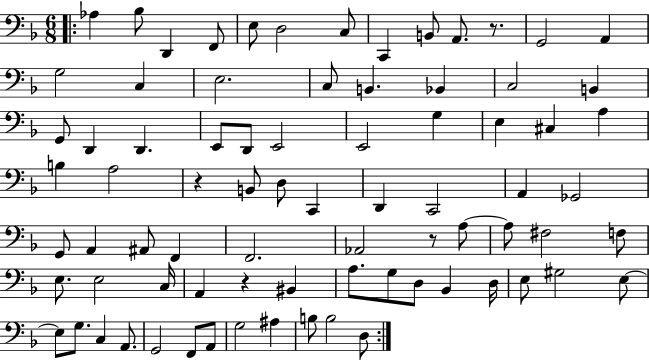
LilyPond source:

{
  \clef bass
  \numericTimeSignature
  \time 6/8
  \key f \major
  \repeat volta 2 { \bar ".|:" aes4 bes8 d,4 f,8 | e8 d2 c8 | c,4 b,8 a,8. r8. | g,2 a,4 | \break g2 c4 | e2. | c8 b,4. bes,4 | c2 b,4 | \break g,8 d,4 d,4. | e,8 d,8 e,2 | e,2 g4 | e4 cis4 a4 | \break b4 a2 | r4 b,8 d8 c,4 | d,4 c,2 | a,4 ges,2 | \break g,8 a,4 ais,8 f,4 | f,2. | aes,2 r8 a8~ | a8 fis2 f8 | \break e8. e2 c16 | a,4 r4 bis,4 | a8. g8 d8 bes,4 d16 | e8 gis2 e8~ | \break e8 g8. c4 a,8. | g,2 f,8 a,8 | g2 ais4 | b8 b2 d8 | \break }
}